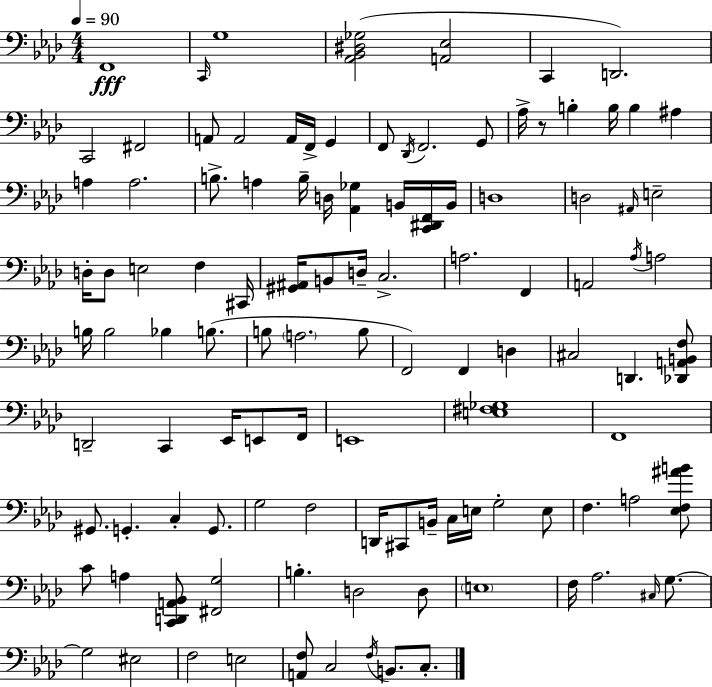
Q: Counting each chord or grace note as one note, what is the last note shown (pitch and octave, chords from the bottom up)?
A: C3